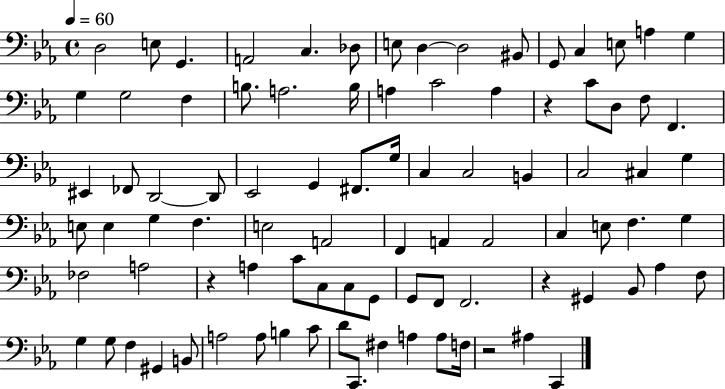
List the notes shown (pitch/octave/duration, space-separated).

D3/h E3/e G2/q. A2/h C3/q. Db3/e E3/e D3/q D3/h B#2/e G2/e C3/q E3/e A3/q G3/q G3/q G3/h F3/q B3/e. A3/h. B3/s A3/q C4/h A3/q R/q C4/e D3/e F3/e F2/q. E#2/q Fb2/e D2/h D2/e Eb2/h G2/q F#2/e. G3/s C3/q C3/h B2/q C3/h C#3/q G3/q E3/e E3/q G3/q F3/q. E3/h A2/h F2/q A2/q A2/h C3/q E3/e F3/q. G3/q Fb3/h A3/h R/q A3/q C4/e C3/e C3/e G2/e G2/e F2/e F2/h. R/q G#2/q Bb2/e Ab3/q F3/e G3/q G3/e F3/q G#2/q B2/e A3/h A3/e B3/q C4/e D4/e C2/e. F#3/q A3/q A3/e F3/s R/h A#3/q C2/q